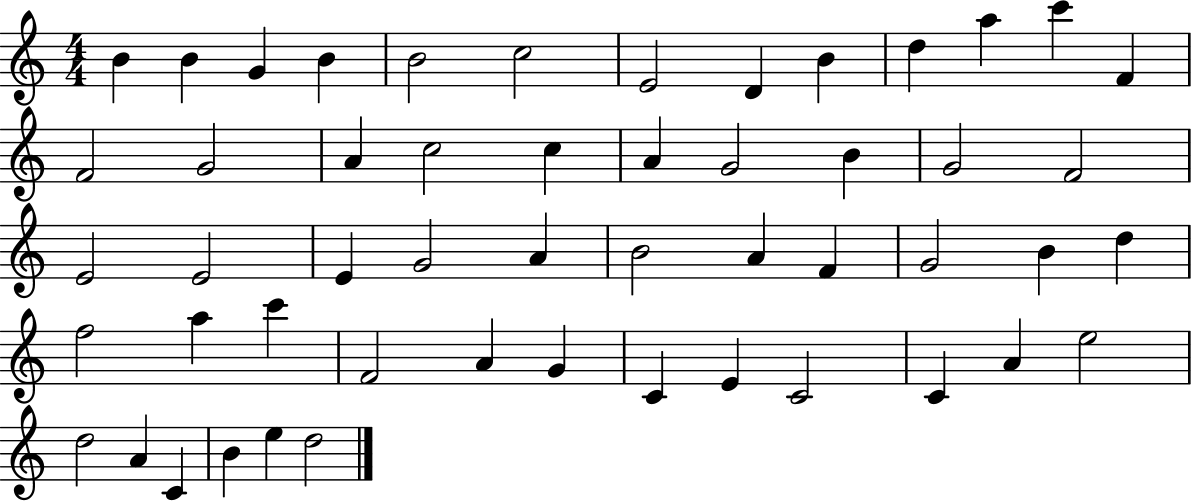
{
  \clef treble
  \numericTimeSignature
  \time 4/4
  \key c \major
  b'4 b'4 g'4 b'4 | b'2 c''2 | e'2 d'4 b'4 | d''4 a''4 c'''4 f'4 | \break f'2 g'2 | a'4 c''2 c''4 | a'4 g'2 b'4 | g'2 f'2 | \break e'2 e'2 | e'4 g'2 a'4 | b'2 a'4 f'4 | g'2 b'4 d''4 | \break f''2 a''4 c'''4 | f'2 a'4 g'4 | c'4 e'4 c'2 | c'4 a'4 e''2 | \break d''2 a'4 c'4 | b'4 e''4 d''2 | \bar "|."
}